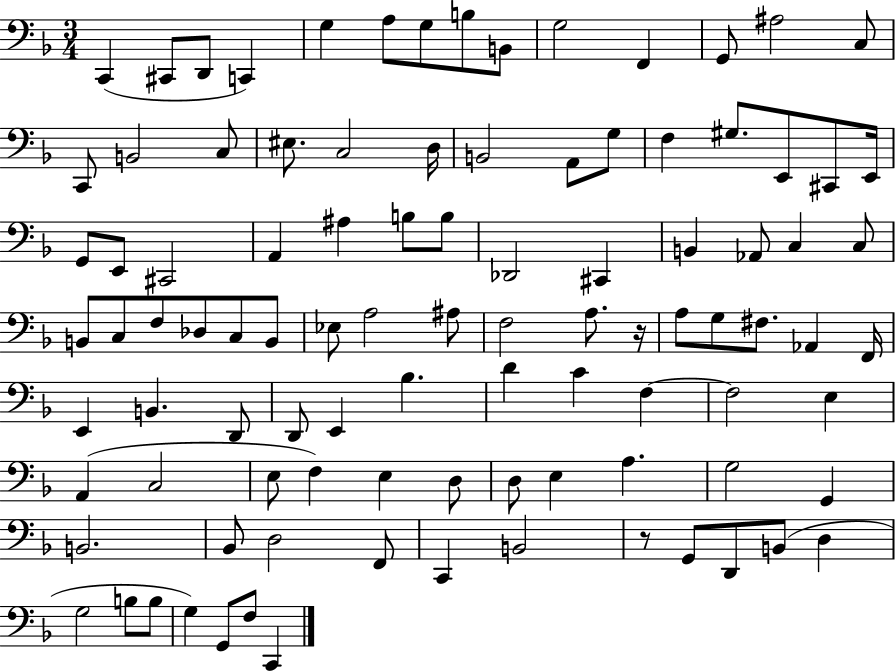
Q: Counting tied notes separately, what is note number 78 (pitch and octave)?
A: G3